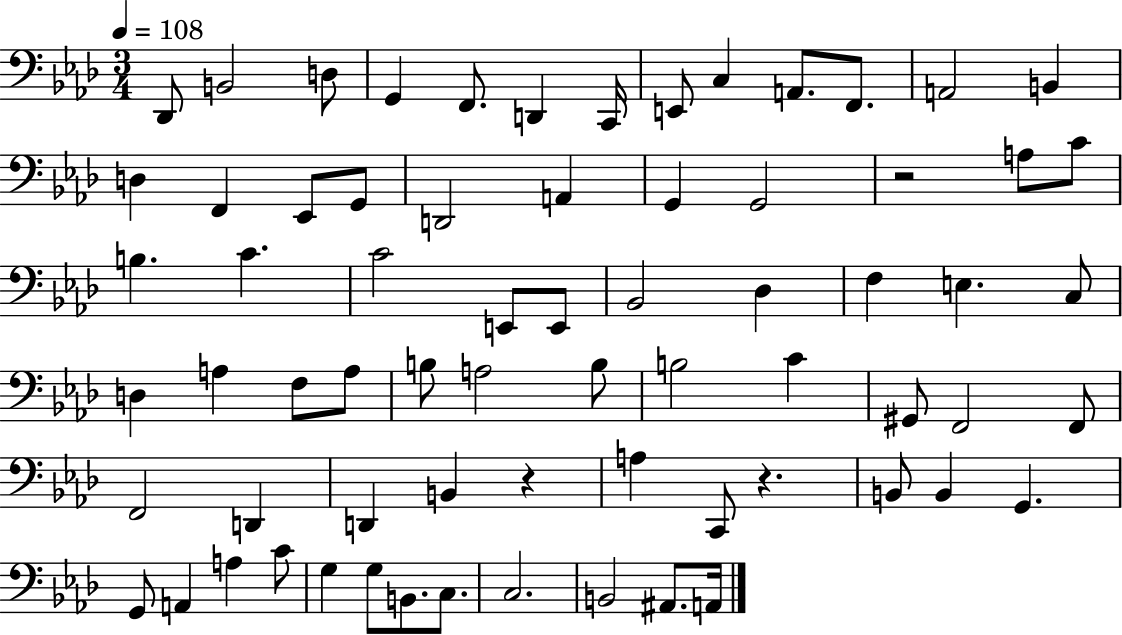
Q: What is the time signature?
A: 3/4